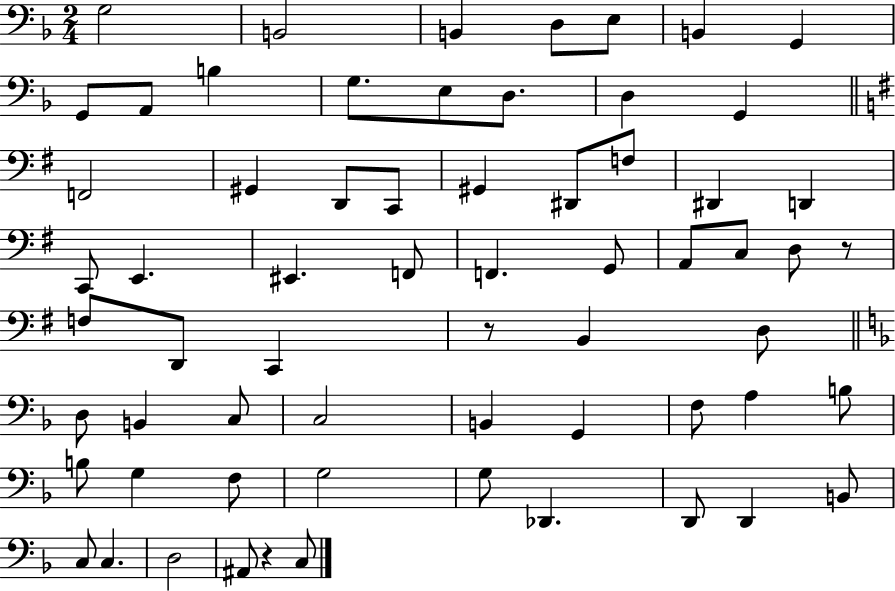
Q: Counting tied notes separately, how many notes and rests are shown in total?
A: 64